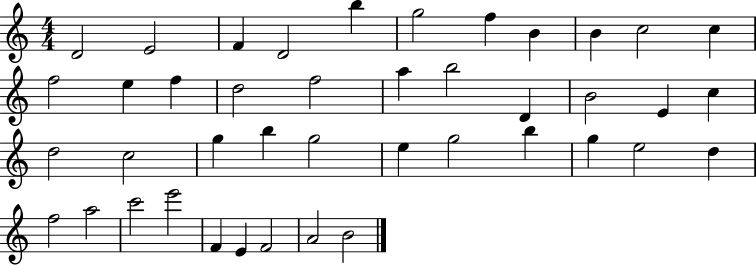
D4/h E4/h F4/q D4/h B5/q G5/h F5/q B4/q B4/q C5/h C5/q F5/h E5/q F5/q D5/h F5/h A5/q B5/h D4/q B4/h E4/q C5/q D5/h C5/h G5/q B5/q G5/h E5/q G5/h B5/q G5/q E5/h D5/q F5/h A5/h C6/h E6/h F4/q E4/q F4/h A4/h B4/h